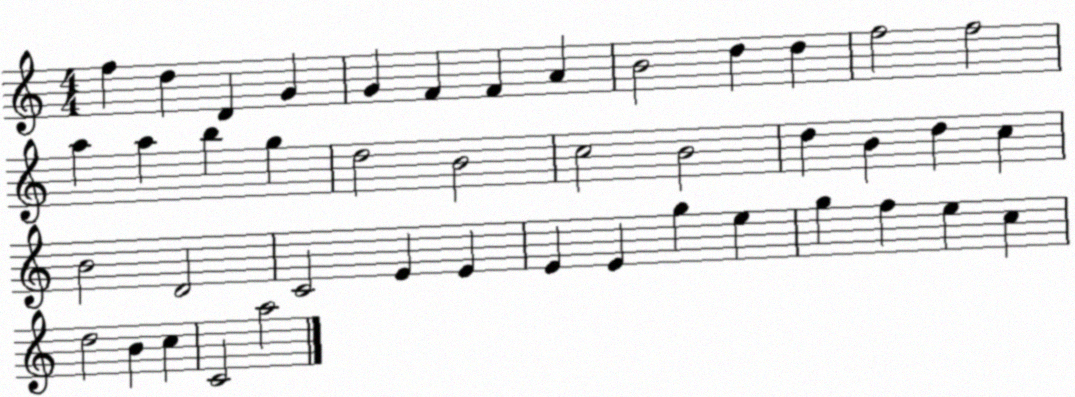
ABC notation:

X:1
T:
M:4/4
L:1/8
K:C
f2 d2 D2 G2 | G2 F2 F2 A2 | B4 d2 d2 | f4 f4 |
a2 a2 b2 g2 | d4 B4 | c4 B4 | d2 B2 d2 c2 |
B4 D4 | C4 E2 E2 | E2 E2 g2 e2 | g2 f2 e2 c2 |
d4 B2 c2 | C4 a4 |]